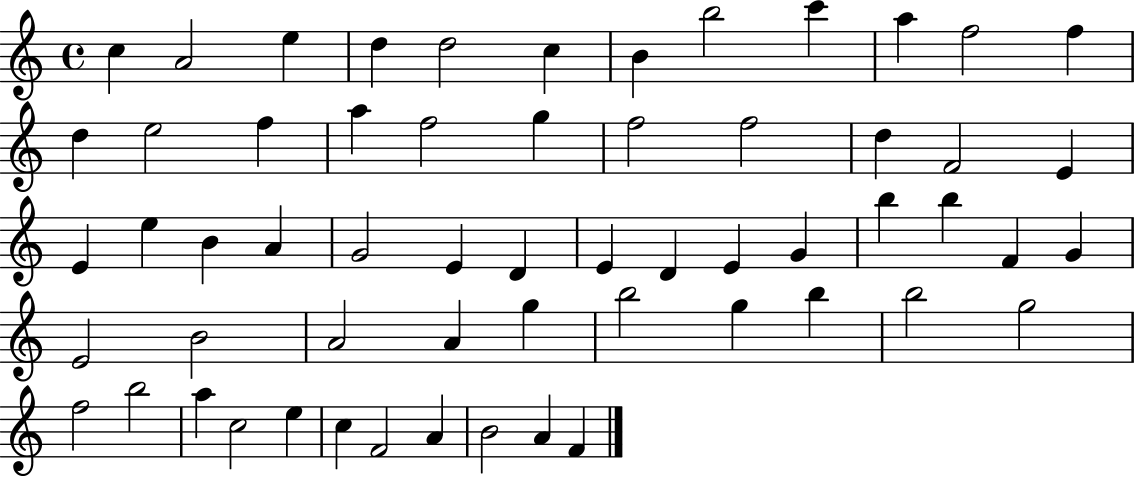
C5/q A4/h E5/q D5/q D5/h C5/q B4/q B5/h C6/q A5/q F5/h F5/q D5/q E5/h F5/q A5/q F5/h G5/q F5/h F5/h D5/q F4/h E4/q E4/q E5/q B4/q A4/q G4/h E4/q D4/q E4/q D4/q E4/q G4/q B5/q B5/q F4/q G4/q E4/h B4/h A4/h A4/q G5/q B5/h G5/q B5/q B5/h G5/h F5/h B5/h A5/q C5/h E5/q C5/q F4/h A4/q B4/h A4/q F4/q